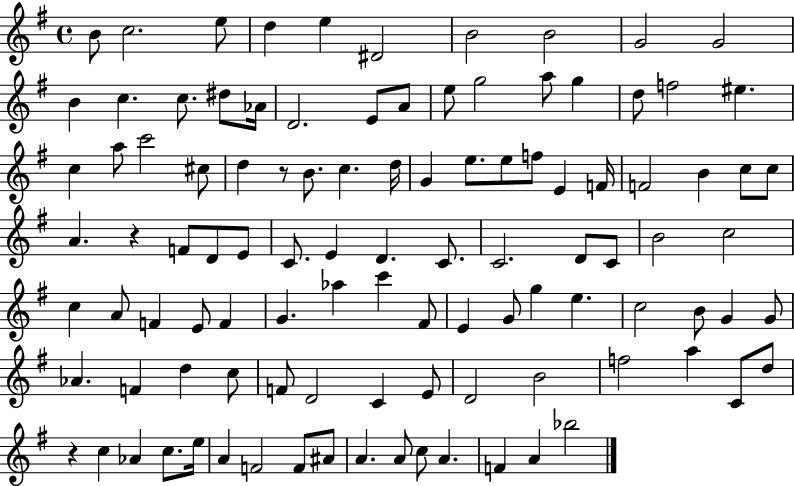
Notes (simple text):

B4/e C5/h. E5/e D5/q E5/q D#4/h B4/h B4/h G4/h G4/h B4/q C5/q. C5/e. D#5/e Ab4/s D4/h. E4/e A4/e E5/e G5/h A5/e G5/q D5/e F5/h E#5/q. C5/q A5/e C6/h C#5/e D5/q R/e B4/e. C5/q. D5/s G4/q E5/e. E5/e F5/e E4/q F4/s F4/h B4/q C5/e C5/e A4/q. R/q F4/e D4/e E4/e C4/e. E4/q D4/q. C4/e. C4/h. D4/e C4/e B4/h C5/h C5/q A4/e F4/q E4/e F4/q G4/q. Ab5/q C6/q F#4/e E4/q G4/e G5/q E5/q. C5/h B4/e G4/q G4/e Ab4/q. F4/q D5/q C5/e F4/e D4/h C4/q E4/e D4/h B4/h F5/h A5/q C4/e D5/e R/q C5/q Ab4/q C5/e. E5/s A4/q F4/h F4/e A#4/e A4/q. A4/e C5/e A4/q. F4/q A4/q Bb5/h